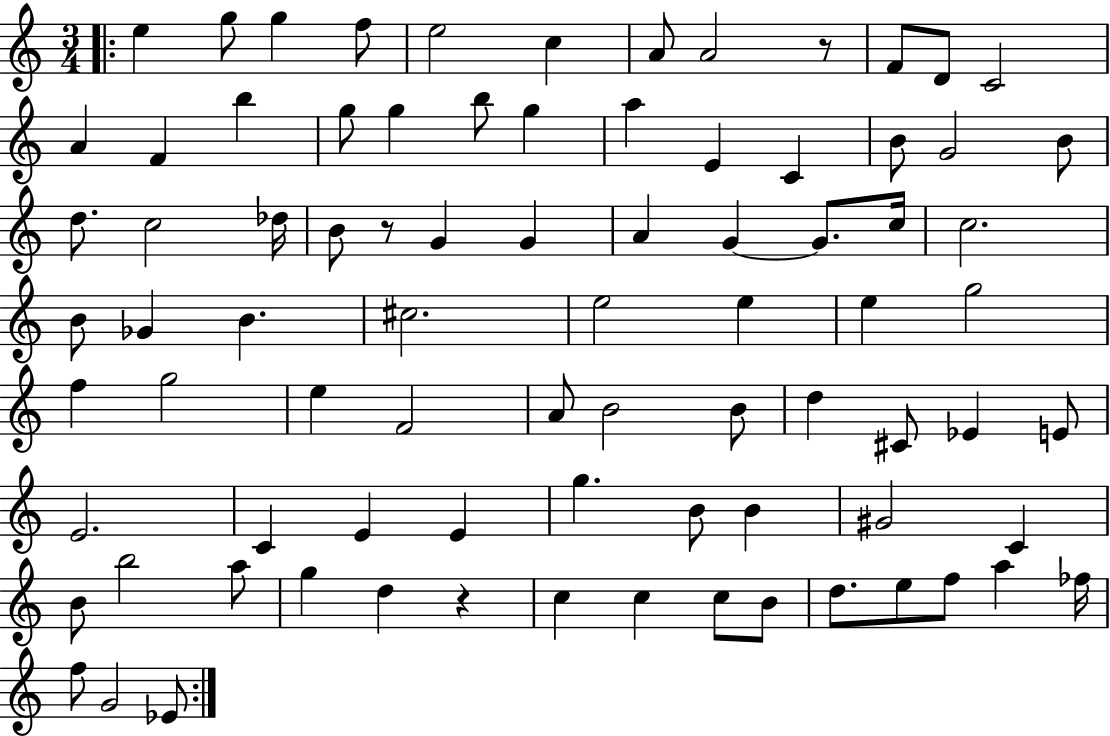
X:1
T:
M:3/4
L:1/8
K:C
|: e2 g g2 f | e4 c2 | A A4 z | F D C4 |
A2 F2 b2 | g g2 b g2 | a2 E2 C2 | B G4 B |
d3/2 c4 _d/2 | B z G2 G2 | A2 G2- G3/2 c/2 | c6 |
B _G2 B3 | ^c6 | e4 e2 | e2 g4 |
f2 g4 | e2 F4 | A B4 B | d2 ^C _E2 =E |
E6 | C2 E2 E2 | g3 B B2 | ^G4 C2 |
B b4 a | g2 d2 z2 | c2 c2 c B | d3/2 e f a2 _f/2 |
f G4 _E :|